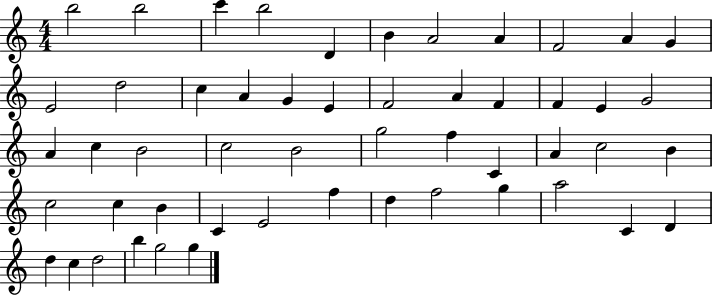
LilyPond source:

{
  \clef treble
  \numericTimeSignature
  \time 4/4
  \key c \major
  b''2 b''2 | c'''4 b''2 d'4 | b'4 a'2 a'4 | f'2 a'4 g'4 | \break e'2 d''2 | c''4 a'4 g'4 e'4 | f'2 a'4 f'4 | f'4 e'4 g'2 | \break a'4 c''4 b'2 | c''2 b'2 | g''2 f''4 c'4 | a'4 c''2 b'4 | \break c''2 c''4 b'4 | c'4 e'2 f''4 | d''4 f''2 g''4 | a''2 c'4 d'4 | \break d''4 c''4 d''2 | b''4 g''2 g''4 | \bar "|."
}